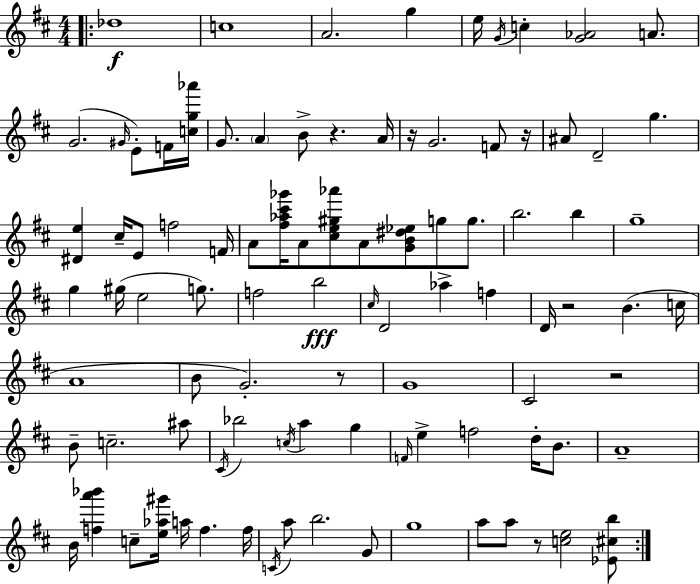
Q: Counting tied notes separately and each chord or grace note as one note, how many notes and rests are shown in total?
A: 94